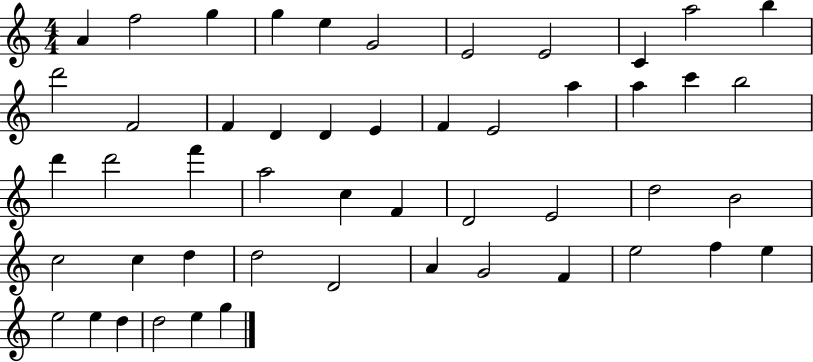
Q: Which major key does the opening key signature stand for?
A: C major